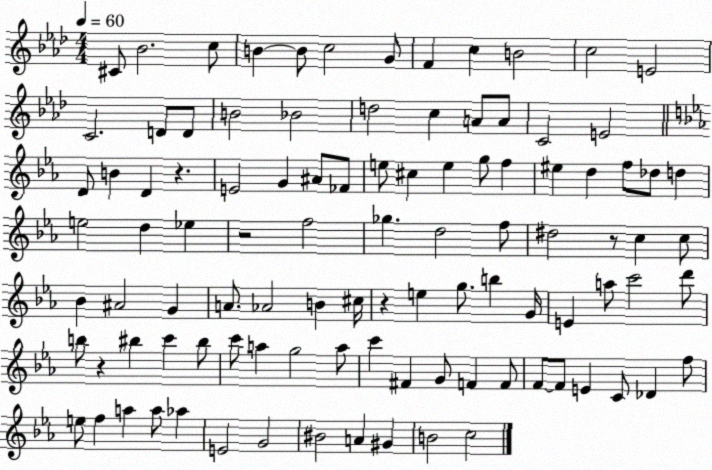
X:1
T:
M:4/4
L:1/8
Q:1/4=60
K:Ab
^C B6 =c | =B2- =B c4 G | F2 c2 =B4 | c4 =E4 |
C6 =D =D | =B4 _B4 | =d4 c2 =A =A | C4 =E4 ||
K:Cm
D =B2 D2 z3 | =E4 G2 ^A _F | =e ^c2 =e2 g f2 | ^e2 d2 f _d =d2 |
=e4 d2 _e2 | z4 f4 | _g3 d4 f | ^d4 z c2 c |
B2 ^A4 G2 | =A3/2 _A4 =B2 ^c/2 | z2 =e2 g3/2 =b2 G/2 | =E2 =a c'4 d' |
=b z2 ^b2 c'2 ^b | c' =a2 g4 =a | c'2 ^F2 G =F2 =F | F- F =E2 C _D2 f |
=e f2 =a2 =a _a2 | =E4 G4 | ^B4 =A2 ^G2 | =B4 c4 |]